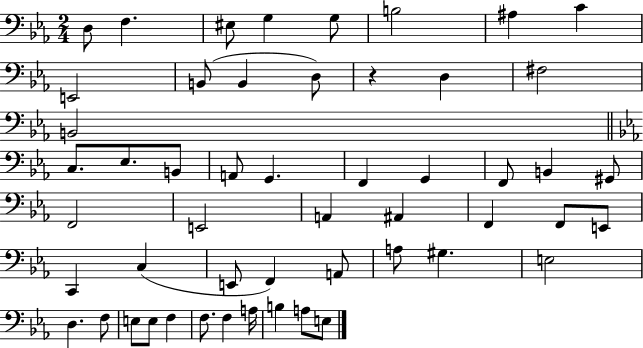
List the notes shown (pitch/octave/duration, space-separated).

D3/e F3/q. E#3/e G3/q G3/e B3/h A#3/q C4/q E2/h B2/e B2/q D3/e R/q D3/q F#3/h B2/h C3/e. Eb3/e. B2/e A2/e G2/q. F2/q G2/q F2/e B2/q G#2/e F2/h E2/h A2/q A#2/q F2/q F2/e E2/e C2/q C3/q E2/e F2/q A2/e A3/e G#3/q. E3/h D3/q. F3/e E3/e E3/e F3/q F3/e. F3/q A3/s B3/q A3/e E3/e